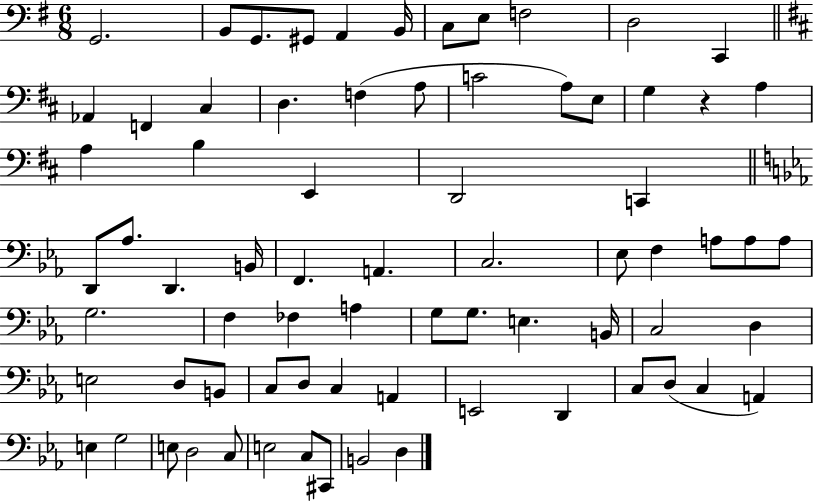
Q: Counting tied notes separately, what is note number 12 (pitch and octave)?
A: Ab2